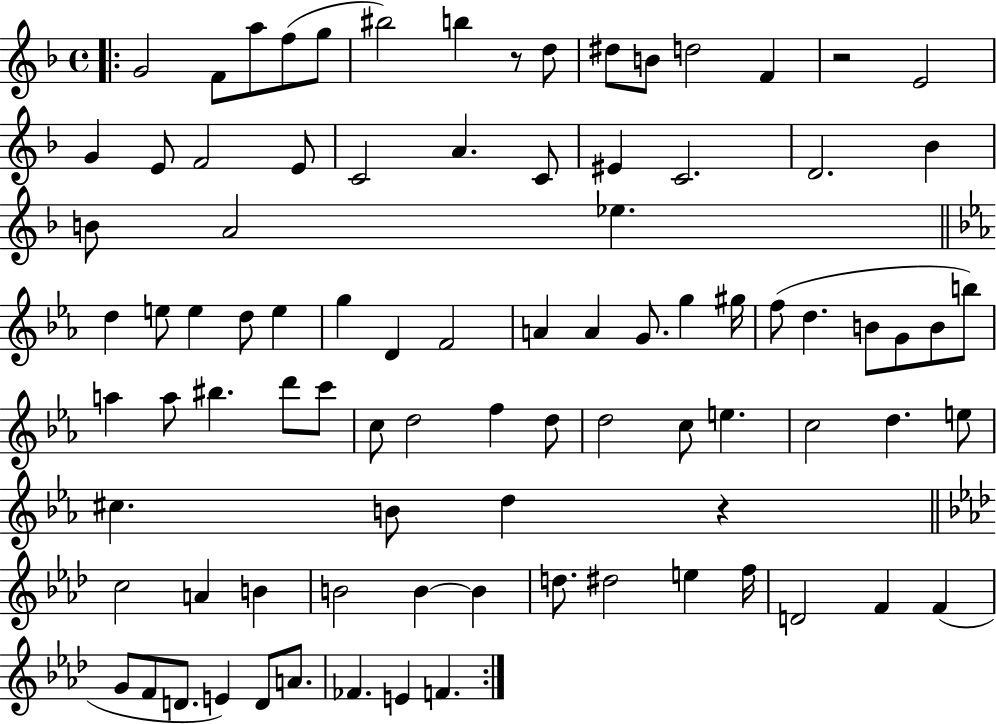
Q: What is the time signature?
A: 4/4